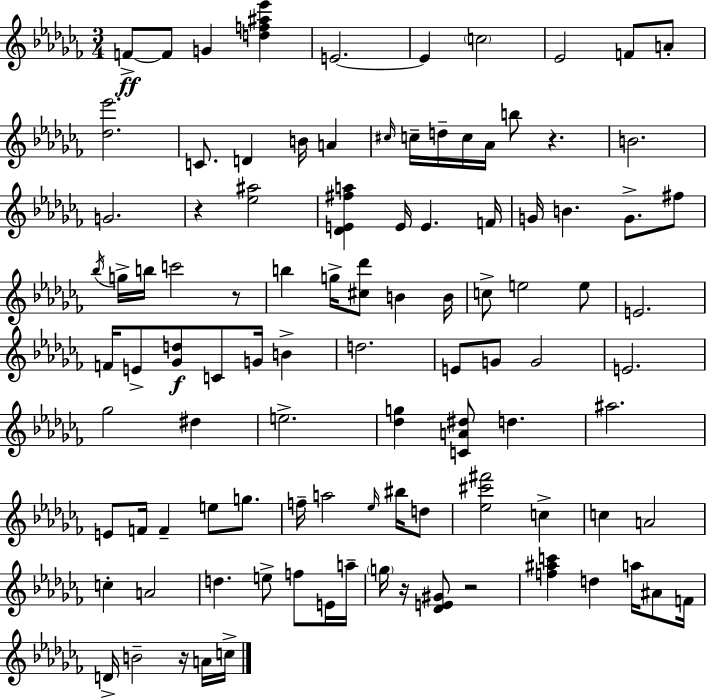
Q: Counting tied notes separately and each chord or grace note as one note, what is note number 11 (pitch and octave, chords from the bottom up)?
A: [Db5,Eb6]